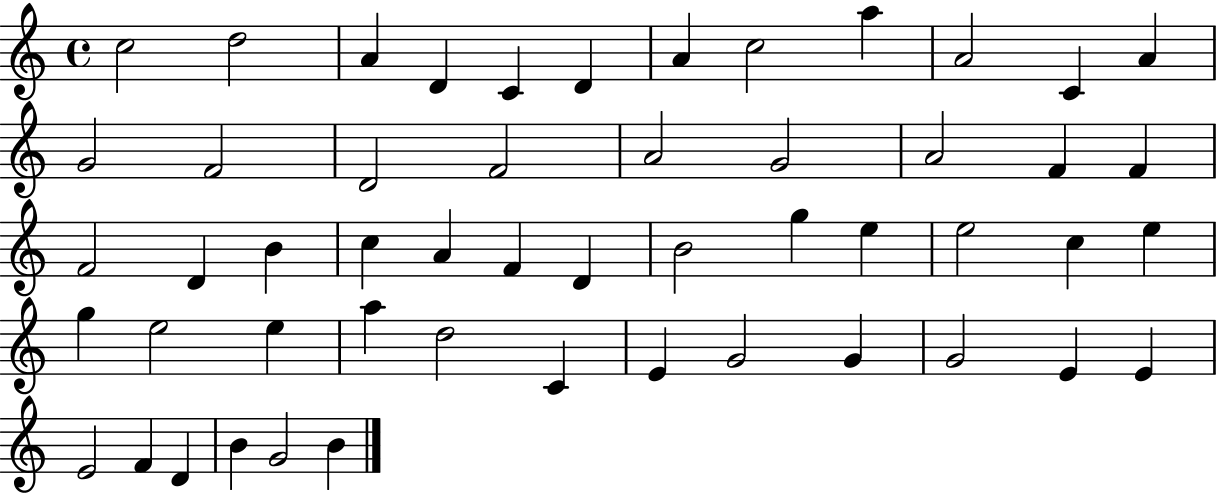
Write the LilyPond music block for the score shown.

{
  \clef treble
  \time 4/4
  \defaultTimeSignature
  \key c \major
  c''2 d''2 | a'4 d'4 c'4 d'4 | a'4 c''2 a''4 | a'2 c'4 a'4 | \break g'2 f'2 | d'2 f'2 | a'2 g'2 | a'2 f'4 f'4 | \break f'2 d'4 b'4 | c''4 a'4 f'4 d'4 | b'2 g''4 e''4 | e''2 c''4 e''4 | \break g''4 e''2 e''4 | a''4 d''2 c'4 | e'4 g'2 g'4 | g'2 e'4 e'4 | \break e'2 f'4 d'4 | b'4 g'2 b'4 | \bar "|."
}